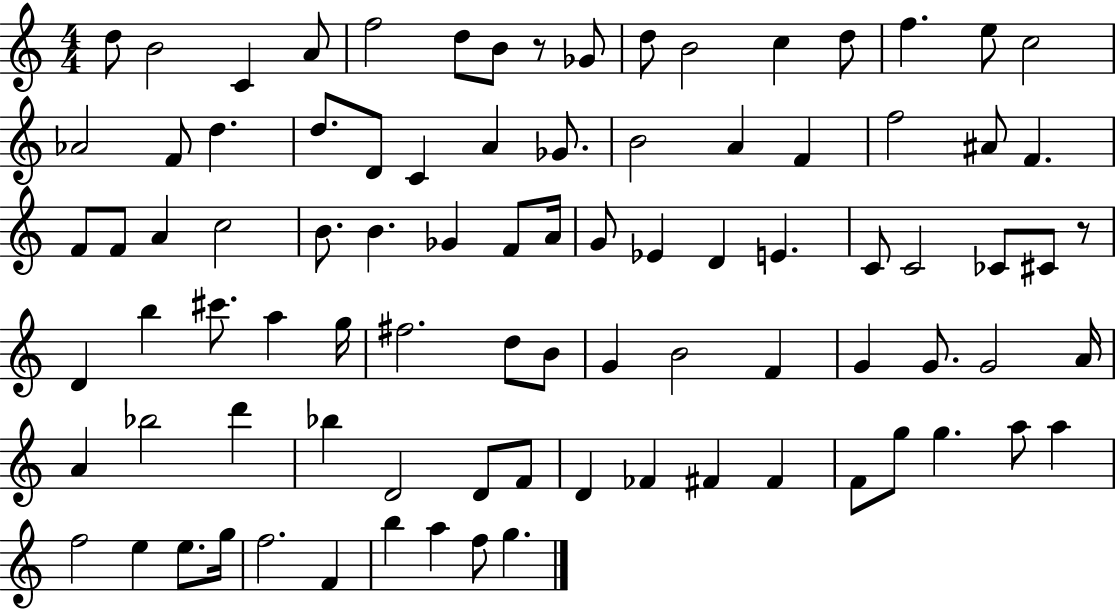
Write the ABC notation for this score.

X:1
T:
M:4/4
L:1/8
K:C
d B4 C2 A | f4 d B z _G | d B4 c2 d | f3 e c4 |
_A4 F d3 | d3/2 D C2 A2 _G3/2 | B4 A2 F2 | f4 ^A F3 |
F F A2 c4 | B3/2 B3 _G2 F A/2 | G _E2 D2 =E3 | C C4 _C ^C z |
D2 b2 ^c'3/2 a2 g/2 | ^f6 d B | G2 B4 F2 | G2 G3/2 G4 A/2 |
A2 _b4 d'2 | _b2 D4 D F | D2 _F2 ^F2 ^F2 | F g g3 a a2 |
f4 e2 e3/2 g/2 | f6 F2 | b2 a2 f g3 |]